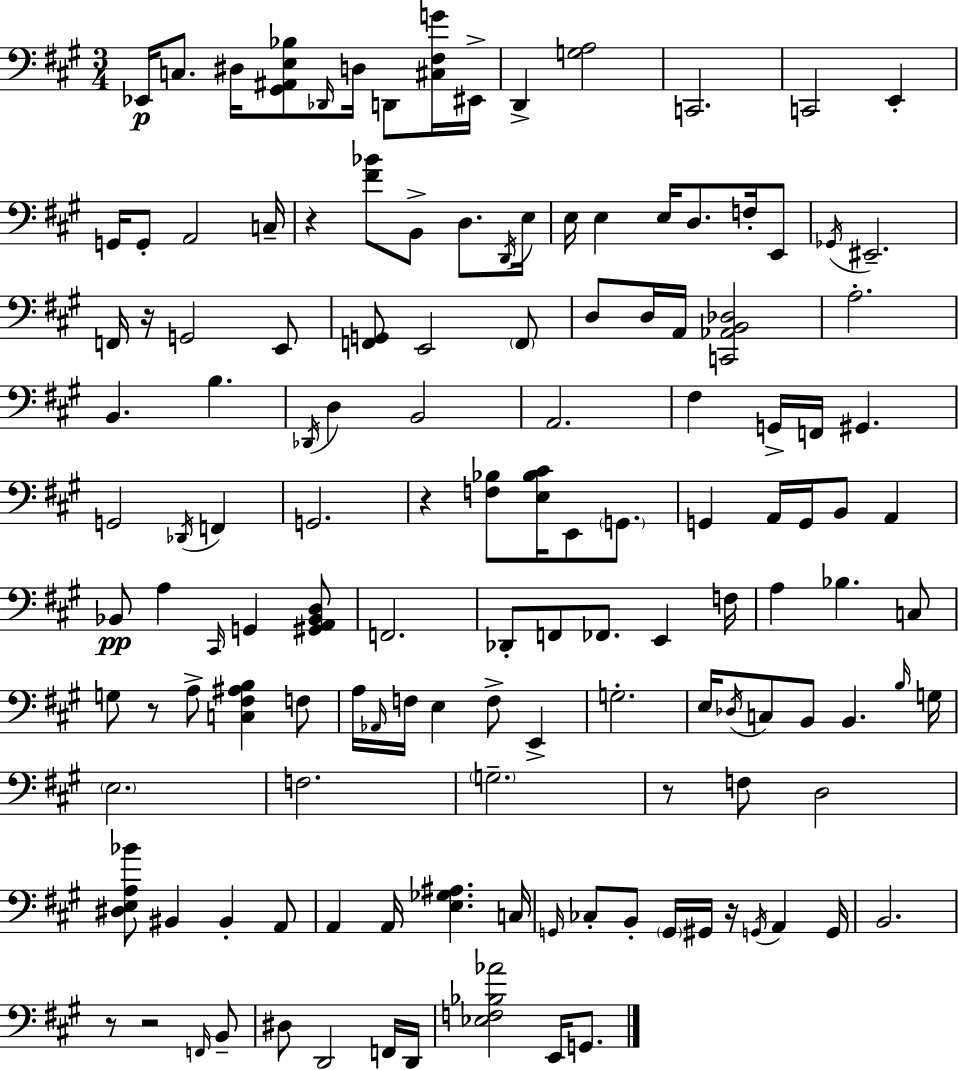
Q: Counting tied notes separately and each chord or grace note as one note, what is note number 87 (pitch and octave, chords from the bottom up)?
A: E3